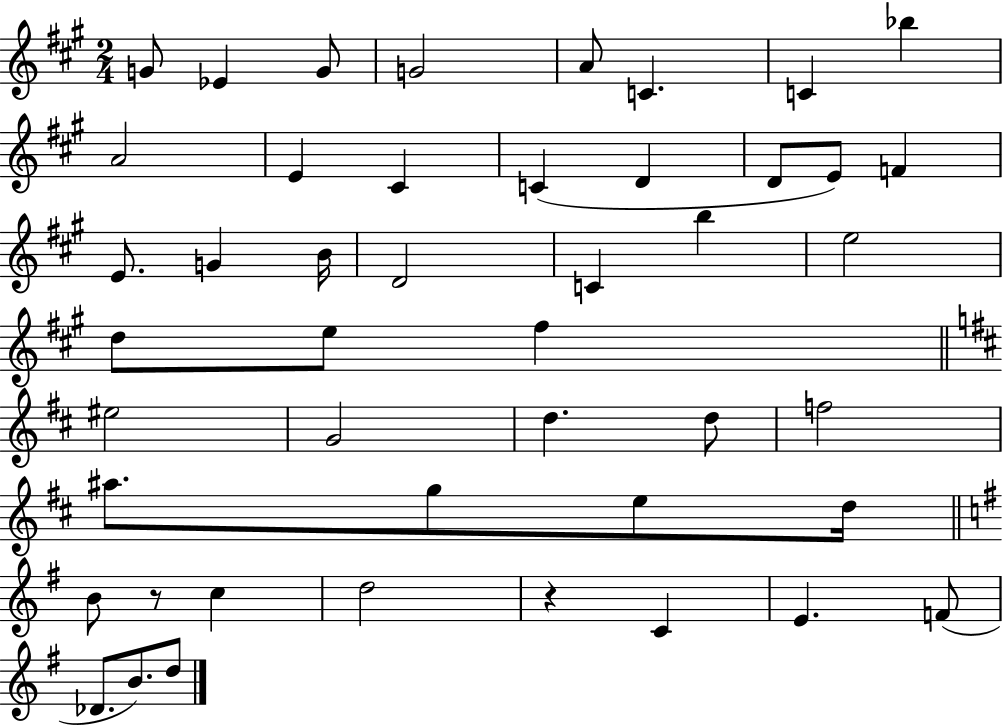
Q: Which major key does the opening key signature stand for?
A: A major